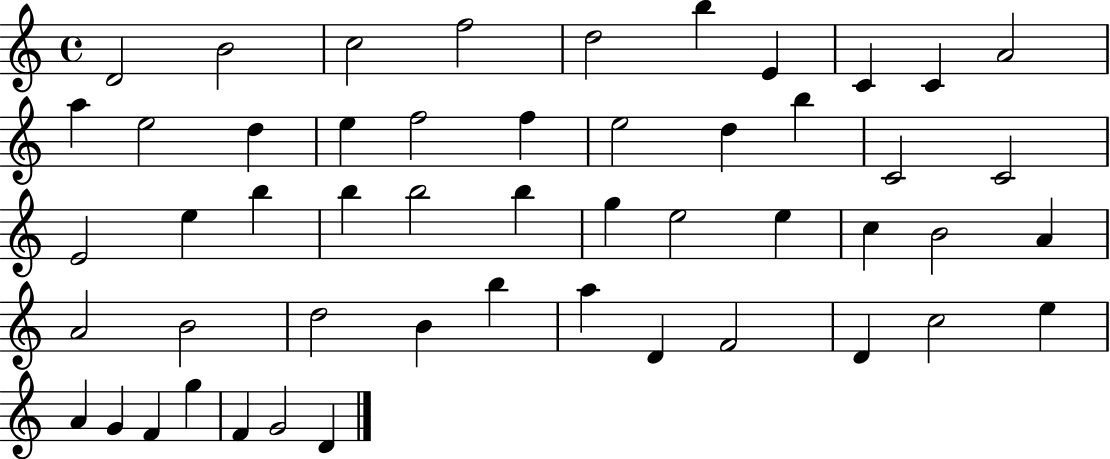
{
  \clef treble
  \time 4/4
  \defaultTimeSignature
  \key c \major
  d'2 b'2 | c''2 f''2 | d''2 b''4 e'4 | c'4 c'4 a'2 | \break a''4 e''2 d''4 | e''4 f''2 f''4 | e''2 d''4 b''4 | c'2 c'2 | \break e'2 e''4 b''4 | b''4 b''2 b''4 | g''4 e''2 e''4 | c''4 b'2 a'4 | \break a'2 b'2 | d''2 b'4 b''4 | a''4 d'4 f'2 | d'4 c''2 e''4 | \break a'4 g'4 f'4 g''4 | f'4 g'2 d'4 | \bar "|."
}